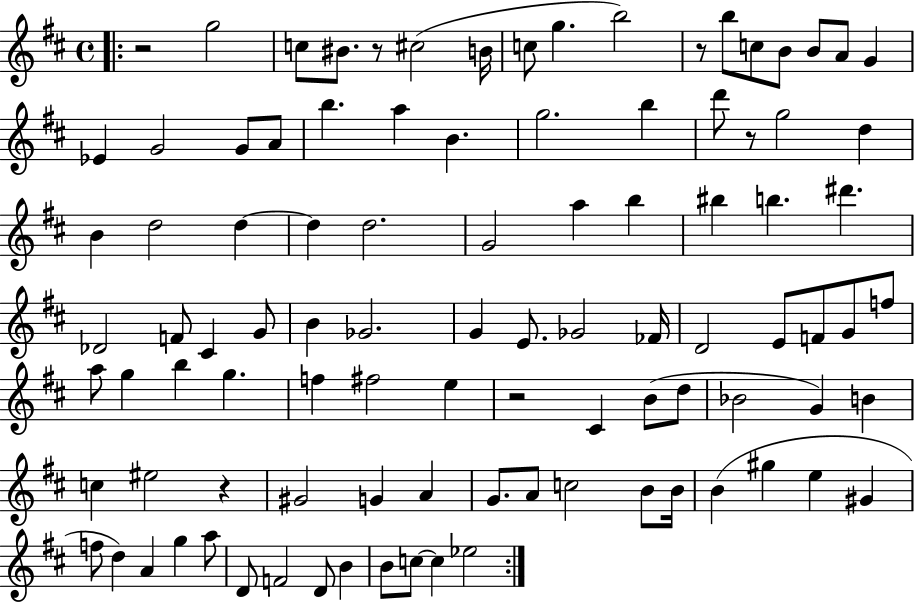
R/h G5/h C5/e B#4/e. R/e C#5/h B4/s C5/e G5/q. B5/h R/e B5/e C5/e B4/e B4/e A4/e G4/q Eb4/q G4/h G4/e A4/e B5/q. A5/q B4/q. G5/h. B5/q D6/e R/e G5/h D5/q B4/q D5/h D5/q D5/q D5/h. G4/h A5/q B5/q B#5/q B5/q. D#6/q. Db4/h F4/e C#4/q G4/e B4/q Gb4/h. G4/q E4/e. Gb4/h Fb4/s D4/h E4/e F4/e G4/e F5/e A5/e G5/q B5/q G5/q. F5/q F#5/h E5/q R/h C#4/q B4/e D5/e Bb4/h G4/q B4/q C5/q E#5/h R/q G#4/h G4/q A4/q G4/e. A4/e C5/h B4/e B4/s B4/q G#5/q E5/q G#4/q F5/e D5/q A4/q G5/q A5/e D4/e F4/h D4/e B4/q B4/e C5/e C5/q Eb5/h